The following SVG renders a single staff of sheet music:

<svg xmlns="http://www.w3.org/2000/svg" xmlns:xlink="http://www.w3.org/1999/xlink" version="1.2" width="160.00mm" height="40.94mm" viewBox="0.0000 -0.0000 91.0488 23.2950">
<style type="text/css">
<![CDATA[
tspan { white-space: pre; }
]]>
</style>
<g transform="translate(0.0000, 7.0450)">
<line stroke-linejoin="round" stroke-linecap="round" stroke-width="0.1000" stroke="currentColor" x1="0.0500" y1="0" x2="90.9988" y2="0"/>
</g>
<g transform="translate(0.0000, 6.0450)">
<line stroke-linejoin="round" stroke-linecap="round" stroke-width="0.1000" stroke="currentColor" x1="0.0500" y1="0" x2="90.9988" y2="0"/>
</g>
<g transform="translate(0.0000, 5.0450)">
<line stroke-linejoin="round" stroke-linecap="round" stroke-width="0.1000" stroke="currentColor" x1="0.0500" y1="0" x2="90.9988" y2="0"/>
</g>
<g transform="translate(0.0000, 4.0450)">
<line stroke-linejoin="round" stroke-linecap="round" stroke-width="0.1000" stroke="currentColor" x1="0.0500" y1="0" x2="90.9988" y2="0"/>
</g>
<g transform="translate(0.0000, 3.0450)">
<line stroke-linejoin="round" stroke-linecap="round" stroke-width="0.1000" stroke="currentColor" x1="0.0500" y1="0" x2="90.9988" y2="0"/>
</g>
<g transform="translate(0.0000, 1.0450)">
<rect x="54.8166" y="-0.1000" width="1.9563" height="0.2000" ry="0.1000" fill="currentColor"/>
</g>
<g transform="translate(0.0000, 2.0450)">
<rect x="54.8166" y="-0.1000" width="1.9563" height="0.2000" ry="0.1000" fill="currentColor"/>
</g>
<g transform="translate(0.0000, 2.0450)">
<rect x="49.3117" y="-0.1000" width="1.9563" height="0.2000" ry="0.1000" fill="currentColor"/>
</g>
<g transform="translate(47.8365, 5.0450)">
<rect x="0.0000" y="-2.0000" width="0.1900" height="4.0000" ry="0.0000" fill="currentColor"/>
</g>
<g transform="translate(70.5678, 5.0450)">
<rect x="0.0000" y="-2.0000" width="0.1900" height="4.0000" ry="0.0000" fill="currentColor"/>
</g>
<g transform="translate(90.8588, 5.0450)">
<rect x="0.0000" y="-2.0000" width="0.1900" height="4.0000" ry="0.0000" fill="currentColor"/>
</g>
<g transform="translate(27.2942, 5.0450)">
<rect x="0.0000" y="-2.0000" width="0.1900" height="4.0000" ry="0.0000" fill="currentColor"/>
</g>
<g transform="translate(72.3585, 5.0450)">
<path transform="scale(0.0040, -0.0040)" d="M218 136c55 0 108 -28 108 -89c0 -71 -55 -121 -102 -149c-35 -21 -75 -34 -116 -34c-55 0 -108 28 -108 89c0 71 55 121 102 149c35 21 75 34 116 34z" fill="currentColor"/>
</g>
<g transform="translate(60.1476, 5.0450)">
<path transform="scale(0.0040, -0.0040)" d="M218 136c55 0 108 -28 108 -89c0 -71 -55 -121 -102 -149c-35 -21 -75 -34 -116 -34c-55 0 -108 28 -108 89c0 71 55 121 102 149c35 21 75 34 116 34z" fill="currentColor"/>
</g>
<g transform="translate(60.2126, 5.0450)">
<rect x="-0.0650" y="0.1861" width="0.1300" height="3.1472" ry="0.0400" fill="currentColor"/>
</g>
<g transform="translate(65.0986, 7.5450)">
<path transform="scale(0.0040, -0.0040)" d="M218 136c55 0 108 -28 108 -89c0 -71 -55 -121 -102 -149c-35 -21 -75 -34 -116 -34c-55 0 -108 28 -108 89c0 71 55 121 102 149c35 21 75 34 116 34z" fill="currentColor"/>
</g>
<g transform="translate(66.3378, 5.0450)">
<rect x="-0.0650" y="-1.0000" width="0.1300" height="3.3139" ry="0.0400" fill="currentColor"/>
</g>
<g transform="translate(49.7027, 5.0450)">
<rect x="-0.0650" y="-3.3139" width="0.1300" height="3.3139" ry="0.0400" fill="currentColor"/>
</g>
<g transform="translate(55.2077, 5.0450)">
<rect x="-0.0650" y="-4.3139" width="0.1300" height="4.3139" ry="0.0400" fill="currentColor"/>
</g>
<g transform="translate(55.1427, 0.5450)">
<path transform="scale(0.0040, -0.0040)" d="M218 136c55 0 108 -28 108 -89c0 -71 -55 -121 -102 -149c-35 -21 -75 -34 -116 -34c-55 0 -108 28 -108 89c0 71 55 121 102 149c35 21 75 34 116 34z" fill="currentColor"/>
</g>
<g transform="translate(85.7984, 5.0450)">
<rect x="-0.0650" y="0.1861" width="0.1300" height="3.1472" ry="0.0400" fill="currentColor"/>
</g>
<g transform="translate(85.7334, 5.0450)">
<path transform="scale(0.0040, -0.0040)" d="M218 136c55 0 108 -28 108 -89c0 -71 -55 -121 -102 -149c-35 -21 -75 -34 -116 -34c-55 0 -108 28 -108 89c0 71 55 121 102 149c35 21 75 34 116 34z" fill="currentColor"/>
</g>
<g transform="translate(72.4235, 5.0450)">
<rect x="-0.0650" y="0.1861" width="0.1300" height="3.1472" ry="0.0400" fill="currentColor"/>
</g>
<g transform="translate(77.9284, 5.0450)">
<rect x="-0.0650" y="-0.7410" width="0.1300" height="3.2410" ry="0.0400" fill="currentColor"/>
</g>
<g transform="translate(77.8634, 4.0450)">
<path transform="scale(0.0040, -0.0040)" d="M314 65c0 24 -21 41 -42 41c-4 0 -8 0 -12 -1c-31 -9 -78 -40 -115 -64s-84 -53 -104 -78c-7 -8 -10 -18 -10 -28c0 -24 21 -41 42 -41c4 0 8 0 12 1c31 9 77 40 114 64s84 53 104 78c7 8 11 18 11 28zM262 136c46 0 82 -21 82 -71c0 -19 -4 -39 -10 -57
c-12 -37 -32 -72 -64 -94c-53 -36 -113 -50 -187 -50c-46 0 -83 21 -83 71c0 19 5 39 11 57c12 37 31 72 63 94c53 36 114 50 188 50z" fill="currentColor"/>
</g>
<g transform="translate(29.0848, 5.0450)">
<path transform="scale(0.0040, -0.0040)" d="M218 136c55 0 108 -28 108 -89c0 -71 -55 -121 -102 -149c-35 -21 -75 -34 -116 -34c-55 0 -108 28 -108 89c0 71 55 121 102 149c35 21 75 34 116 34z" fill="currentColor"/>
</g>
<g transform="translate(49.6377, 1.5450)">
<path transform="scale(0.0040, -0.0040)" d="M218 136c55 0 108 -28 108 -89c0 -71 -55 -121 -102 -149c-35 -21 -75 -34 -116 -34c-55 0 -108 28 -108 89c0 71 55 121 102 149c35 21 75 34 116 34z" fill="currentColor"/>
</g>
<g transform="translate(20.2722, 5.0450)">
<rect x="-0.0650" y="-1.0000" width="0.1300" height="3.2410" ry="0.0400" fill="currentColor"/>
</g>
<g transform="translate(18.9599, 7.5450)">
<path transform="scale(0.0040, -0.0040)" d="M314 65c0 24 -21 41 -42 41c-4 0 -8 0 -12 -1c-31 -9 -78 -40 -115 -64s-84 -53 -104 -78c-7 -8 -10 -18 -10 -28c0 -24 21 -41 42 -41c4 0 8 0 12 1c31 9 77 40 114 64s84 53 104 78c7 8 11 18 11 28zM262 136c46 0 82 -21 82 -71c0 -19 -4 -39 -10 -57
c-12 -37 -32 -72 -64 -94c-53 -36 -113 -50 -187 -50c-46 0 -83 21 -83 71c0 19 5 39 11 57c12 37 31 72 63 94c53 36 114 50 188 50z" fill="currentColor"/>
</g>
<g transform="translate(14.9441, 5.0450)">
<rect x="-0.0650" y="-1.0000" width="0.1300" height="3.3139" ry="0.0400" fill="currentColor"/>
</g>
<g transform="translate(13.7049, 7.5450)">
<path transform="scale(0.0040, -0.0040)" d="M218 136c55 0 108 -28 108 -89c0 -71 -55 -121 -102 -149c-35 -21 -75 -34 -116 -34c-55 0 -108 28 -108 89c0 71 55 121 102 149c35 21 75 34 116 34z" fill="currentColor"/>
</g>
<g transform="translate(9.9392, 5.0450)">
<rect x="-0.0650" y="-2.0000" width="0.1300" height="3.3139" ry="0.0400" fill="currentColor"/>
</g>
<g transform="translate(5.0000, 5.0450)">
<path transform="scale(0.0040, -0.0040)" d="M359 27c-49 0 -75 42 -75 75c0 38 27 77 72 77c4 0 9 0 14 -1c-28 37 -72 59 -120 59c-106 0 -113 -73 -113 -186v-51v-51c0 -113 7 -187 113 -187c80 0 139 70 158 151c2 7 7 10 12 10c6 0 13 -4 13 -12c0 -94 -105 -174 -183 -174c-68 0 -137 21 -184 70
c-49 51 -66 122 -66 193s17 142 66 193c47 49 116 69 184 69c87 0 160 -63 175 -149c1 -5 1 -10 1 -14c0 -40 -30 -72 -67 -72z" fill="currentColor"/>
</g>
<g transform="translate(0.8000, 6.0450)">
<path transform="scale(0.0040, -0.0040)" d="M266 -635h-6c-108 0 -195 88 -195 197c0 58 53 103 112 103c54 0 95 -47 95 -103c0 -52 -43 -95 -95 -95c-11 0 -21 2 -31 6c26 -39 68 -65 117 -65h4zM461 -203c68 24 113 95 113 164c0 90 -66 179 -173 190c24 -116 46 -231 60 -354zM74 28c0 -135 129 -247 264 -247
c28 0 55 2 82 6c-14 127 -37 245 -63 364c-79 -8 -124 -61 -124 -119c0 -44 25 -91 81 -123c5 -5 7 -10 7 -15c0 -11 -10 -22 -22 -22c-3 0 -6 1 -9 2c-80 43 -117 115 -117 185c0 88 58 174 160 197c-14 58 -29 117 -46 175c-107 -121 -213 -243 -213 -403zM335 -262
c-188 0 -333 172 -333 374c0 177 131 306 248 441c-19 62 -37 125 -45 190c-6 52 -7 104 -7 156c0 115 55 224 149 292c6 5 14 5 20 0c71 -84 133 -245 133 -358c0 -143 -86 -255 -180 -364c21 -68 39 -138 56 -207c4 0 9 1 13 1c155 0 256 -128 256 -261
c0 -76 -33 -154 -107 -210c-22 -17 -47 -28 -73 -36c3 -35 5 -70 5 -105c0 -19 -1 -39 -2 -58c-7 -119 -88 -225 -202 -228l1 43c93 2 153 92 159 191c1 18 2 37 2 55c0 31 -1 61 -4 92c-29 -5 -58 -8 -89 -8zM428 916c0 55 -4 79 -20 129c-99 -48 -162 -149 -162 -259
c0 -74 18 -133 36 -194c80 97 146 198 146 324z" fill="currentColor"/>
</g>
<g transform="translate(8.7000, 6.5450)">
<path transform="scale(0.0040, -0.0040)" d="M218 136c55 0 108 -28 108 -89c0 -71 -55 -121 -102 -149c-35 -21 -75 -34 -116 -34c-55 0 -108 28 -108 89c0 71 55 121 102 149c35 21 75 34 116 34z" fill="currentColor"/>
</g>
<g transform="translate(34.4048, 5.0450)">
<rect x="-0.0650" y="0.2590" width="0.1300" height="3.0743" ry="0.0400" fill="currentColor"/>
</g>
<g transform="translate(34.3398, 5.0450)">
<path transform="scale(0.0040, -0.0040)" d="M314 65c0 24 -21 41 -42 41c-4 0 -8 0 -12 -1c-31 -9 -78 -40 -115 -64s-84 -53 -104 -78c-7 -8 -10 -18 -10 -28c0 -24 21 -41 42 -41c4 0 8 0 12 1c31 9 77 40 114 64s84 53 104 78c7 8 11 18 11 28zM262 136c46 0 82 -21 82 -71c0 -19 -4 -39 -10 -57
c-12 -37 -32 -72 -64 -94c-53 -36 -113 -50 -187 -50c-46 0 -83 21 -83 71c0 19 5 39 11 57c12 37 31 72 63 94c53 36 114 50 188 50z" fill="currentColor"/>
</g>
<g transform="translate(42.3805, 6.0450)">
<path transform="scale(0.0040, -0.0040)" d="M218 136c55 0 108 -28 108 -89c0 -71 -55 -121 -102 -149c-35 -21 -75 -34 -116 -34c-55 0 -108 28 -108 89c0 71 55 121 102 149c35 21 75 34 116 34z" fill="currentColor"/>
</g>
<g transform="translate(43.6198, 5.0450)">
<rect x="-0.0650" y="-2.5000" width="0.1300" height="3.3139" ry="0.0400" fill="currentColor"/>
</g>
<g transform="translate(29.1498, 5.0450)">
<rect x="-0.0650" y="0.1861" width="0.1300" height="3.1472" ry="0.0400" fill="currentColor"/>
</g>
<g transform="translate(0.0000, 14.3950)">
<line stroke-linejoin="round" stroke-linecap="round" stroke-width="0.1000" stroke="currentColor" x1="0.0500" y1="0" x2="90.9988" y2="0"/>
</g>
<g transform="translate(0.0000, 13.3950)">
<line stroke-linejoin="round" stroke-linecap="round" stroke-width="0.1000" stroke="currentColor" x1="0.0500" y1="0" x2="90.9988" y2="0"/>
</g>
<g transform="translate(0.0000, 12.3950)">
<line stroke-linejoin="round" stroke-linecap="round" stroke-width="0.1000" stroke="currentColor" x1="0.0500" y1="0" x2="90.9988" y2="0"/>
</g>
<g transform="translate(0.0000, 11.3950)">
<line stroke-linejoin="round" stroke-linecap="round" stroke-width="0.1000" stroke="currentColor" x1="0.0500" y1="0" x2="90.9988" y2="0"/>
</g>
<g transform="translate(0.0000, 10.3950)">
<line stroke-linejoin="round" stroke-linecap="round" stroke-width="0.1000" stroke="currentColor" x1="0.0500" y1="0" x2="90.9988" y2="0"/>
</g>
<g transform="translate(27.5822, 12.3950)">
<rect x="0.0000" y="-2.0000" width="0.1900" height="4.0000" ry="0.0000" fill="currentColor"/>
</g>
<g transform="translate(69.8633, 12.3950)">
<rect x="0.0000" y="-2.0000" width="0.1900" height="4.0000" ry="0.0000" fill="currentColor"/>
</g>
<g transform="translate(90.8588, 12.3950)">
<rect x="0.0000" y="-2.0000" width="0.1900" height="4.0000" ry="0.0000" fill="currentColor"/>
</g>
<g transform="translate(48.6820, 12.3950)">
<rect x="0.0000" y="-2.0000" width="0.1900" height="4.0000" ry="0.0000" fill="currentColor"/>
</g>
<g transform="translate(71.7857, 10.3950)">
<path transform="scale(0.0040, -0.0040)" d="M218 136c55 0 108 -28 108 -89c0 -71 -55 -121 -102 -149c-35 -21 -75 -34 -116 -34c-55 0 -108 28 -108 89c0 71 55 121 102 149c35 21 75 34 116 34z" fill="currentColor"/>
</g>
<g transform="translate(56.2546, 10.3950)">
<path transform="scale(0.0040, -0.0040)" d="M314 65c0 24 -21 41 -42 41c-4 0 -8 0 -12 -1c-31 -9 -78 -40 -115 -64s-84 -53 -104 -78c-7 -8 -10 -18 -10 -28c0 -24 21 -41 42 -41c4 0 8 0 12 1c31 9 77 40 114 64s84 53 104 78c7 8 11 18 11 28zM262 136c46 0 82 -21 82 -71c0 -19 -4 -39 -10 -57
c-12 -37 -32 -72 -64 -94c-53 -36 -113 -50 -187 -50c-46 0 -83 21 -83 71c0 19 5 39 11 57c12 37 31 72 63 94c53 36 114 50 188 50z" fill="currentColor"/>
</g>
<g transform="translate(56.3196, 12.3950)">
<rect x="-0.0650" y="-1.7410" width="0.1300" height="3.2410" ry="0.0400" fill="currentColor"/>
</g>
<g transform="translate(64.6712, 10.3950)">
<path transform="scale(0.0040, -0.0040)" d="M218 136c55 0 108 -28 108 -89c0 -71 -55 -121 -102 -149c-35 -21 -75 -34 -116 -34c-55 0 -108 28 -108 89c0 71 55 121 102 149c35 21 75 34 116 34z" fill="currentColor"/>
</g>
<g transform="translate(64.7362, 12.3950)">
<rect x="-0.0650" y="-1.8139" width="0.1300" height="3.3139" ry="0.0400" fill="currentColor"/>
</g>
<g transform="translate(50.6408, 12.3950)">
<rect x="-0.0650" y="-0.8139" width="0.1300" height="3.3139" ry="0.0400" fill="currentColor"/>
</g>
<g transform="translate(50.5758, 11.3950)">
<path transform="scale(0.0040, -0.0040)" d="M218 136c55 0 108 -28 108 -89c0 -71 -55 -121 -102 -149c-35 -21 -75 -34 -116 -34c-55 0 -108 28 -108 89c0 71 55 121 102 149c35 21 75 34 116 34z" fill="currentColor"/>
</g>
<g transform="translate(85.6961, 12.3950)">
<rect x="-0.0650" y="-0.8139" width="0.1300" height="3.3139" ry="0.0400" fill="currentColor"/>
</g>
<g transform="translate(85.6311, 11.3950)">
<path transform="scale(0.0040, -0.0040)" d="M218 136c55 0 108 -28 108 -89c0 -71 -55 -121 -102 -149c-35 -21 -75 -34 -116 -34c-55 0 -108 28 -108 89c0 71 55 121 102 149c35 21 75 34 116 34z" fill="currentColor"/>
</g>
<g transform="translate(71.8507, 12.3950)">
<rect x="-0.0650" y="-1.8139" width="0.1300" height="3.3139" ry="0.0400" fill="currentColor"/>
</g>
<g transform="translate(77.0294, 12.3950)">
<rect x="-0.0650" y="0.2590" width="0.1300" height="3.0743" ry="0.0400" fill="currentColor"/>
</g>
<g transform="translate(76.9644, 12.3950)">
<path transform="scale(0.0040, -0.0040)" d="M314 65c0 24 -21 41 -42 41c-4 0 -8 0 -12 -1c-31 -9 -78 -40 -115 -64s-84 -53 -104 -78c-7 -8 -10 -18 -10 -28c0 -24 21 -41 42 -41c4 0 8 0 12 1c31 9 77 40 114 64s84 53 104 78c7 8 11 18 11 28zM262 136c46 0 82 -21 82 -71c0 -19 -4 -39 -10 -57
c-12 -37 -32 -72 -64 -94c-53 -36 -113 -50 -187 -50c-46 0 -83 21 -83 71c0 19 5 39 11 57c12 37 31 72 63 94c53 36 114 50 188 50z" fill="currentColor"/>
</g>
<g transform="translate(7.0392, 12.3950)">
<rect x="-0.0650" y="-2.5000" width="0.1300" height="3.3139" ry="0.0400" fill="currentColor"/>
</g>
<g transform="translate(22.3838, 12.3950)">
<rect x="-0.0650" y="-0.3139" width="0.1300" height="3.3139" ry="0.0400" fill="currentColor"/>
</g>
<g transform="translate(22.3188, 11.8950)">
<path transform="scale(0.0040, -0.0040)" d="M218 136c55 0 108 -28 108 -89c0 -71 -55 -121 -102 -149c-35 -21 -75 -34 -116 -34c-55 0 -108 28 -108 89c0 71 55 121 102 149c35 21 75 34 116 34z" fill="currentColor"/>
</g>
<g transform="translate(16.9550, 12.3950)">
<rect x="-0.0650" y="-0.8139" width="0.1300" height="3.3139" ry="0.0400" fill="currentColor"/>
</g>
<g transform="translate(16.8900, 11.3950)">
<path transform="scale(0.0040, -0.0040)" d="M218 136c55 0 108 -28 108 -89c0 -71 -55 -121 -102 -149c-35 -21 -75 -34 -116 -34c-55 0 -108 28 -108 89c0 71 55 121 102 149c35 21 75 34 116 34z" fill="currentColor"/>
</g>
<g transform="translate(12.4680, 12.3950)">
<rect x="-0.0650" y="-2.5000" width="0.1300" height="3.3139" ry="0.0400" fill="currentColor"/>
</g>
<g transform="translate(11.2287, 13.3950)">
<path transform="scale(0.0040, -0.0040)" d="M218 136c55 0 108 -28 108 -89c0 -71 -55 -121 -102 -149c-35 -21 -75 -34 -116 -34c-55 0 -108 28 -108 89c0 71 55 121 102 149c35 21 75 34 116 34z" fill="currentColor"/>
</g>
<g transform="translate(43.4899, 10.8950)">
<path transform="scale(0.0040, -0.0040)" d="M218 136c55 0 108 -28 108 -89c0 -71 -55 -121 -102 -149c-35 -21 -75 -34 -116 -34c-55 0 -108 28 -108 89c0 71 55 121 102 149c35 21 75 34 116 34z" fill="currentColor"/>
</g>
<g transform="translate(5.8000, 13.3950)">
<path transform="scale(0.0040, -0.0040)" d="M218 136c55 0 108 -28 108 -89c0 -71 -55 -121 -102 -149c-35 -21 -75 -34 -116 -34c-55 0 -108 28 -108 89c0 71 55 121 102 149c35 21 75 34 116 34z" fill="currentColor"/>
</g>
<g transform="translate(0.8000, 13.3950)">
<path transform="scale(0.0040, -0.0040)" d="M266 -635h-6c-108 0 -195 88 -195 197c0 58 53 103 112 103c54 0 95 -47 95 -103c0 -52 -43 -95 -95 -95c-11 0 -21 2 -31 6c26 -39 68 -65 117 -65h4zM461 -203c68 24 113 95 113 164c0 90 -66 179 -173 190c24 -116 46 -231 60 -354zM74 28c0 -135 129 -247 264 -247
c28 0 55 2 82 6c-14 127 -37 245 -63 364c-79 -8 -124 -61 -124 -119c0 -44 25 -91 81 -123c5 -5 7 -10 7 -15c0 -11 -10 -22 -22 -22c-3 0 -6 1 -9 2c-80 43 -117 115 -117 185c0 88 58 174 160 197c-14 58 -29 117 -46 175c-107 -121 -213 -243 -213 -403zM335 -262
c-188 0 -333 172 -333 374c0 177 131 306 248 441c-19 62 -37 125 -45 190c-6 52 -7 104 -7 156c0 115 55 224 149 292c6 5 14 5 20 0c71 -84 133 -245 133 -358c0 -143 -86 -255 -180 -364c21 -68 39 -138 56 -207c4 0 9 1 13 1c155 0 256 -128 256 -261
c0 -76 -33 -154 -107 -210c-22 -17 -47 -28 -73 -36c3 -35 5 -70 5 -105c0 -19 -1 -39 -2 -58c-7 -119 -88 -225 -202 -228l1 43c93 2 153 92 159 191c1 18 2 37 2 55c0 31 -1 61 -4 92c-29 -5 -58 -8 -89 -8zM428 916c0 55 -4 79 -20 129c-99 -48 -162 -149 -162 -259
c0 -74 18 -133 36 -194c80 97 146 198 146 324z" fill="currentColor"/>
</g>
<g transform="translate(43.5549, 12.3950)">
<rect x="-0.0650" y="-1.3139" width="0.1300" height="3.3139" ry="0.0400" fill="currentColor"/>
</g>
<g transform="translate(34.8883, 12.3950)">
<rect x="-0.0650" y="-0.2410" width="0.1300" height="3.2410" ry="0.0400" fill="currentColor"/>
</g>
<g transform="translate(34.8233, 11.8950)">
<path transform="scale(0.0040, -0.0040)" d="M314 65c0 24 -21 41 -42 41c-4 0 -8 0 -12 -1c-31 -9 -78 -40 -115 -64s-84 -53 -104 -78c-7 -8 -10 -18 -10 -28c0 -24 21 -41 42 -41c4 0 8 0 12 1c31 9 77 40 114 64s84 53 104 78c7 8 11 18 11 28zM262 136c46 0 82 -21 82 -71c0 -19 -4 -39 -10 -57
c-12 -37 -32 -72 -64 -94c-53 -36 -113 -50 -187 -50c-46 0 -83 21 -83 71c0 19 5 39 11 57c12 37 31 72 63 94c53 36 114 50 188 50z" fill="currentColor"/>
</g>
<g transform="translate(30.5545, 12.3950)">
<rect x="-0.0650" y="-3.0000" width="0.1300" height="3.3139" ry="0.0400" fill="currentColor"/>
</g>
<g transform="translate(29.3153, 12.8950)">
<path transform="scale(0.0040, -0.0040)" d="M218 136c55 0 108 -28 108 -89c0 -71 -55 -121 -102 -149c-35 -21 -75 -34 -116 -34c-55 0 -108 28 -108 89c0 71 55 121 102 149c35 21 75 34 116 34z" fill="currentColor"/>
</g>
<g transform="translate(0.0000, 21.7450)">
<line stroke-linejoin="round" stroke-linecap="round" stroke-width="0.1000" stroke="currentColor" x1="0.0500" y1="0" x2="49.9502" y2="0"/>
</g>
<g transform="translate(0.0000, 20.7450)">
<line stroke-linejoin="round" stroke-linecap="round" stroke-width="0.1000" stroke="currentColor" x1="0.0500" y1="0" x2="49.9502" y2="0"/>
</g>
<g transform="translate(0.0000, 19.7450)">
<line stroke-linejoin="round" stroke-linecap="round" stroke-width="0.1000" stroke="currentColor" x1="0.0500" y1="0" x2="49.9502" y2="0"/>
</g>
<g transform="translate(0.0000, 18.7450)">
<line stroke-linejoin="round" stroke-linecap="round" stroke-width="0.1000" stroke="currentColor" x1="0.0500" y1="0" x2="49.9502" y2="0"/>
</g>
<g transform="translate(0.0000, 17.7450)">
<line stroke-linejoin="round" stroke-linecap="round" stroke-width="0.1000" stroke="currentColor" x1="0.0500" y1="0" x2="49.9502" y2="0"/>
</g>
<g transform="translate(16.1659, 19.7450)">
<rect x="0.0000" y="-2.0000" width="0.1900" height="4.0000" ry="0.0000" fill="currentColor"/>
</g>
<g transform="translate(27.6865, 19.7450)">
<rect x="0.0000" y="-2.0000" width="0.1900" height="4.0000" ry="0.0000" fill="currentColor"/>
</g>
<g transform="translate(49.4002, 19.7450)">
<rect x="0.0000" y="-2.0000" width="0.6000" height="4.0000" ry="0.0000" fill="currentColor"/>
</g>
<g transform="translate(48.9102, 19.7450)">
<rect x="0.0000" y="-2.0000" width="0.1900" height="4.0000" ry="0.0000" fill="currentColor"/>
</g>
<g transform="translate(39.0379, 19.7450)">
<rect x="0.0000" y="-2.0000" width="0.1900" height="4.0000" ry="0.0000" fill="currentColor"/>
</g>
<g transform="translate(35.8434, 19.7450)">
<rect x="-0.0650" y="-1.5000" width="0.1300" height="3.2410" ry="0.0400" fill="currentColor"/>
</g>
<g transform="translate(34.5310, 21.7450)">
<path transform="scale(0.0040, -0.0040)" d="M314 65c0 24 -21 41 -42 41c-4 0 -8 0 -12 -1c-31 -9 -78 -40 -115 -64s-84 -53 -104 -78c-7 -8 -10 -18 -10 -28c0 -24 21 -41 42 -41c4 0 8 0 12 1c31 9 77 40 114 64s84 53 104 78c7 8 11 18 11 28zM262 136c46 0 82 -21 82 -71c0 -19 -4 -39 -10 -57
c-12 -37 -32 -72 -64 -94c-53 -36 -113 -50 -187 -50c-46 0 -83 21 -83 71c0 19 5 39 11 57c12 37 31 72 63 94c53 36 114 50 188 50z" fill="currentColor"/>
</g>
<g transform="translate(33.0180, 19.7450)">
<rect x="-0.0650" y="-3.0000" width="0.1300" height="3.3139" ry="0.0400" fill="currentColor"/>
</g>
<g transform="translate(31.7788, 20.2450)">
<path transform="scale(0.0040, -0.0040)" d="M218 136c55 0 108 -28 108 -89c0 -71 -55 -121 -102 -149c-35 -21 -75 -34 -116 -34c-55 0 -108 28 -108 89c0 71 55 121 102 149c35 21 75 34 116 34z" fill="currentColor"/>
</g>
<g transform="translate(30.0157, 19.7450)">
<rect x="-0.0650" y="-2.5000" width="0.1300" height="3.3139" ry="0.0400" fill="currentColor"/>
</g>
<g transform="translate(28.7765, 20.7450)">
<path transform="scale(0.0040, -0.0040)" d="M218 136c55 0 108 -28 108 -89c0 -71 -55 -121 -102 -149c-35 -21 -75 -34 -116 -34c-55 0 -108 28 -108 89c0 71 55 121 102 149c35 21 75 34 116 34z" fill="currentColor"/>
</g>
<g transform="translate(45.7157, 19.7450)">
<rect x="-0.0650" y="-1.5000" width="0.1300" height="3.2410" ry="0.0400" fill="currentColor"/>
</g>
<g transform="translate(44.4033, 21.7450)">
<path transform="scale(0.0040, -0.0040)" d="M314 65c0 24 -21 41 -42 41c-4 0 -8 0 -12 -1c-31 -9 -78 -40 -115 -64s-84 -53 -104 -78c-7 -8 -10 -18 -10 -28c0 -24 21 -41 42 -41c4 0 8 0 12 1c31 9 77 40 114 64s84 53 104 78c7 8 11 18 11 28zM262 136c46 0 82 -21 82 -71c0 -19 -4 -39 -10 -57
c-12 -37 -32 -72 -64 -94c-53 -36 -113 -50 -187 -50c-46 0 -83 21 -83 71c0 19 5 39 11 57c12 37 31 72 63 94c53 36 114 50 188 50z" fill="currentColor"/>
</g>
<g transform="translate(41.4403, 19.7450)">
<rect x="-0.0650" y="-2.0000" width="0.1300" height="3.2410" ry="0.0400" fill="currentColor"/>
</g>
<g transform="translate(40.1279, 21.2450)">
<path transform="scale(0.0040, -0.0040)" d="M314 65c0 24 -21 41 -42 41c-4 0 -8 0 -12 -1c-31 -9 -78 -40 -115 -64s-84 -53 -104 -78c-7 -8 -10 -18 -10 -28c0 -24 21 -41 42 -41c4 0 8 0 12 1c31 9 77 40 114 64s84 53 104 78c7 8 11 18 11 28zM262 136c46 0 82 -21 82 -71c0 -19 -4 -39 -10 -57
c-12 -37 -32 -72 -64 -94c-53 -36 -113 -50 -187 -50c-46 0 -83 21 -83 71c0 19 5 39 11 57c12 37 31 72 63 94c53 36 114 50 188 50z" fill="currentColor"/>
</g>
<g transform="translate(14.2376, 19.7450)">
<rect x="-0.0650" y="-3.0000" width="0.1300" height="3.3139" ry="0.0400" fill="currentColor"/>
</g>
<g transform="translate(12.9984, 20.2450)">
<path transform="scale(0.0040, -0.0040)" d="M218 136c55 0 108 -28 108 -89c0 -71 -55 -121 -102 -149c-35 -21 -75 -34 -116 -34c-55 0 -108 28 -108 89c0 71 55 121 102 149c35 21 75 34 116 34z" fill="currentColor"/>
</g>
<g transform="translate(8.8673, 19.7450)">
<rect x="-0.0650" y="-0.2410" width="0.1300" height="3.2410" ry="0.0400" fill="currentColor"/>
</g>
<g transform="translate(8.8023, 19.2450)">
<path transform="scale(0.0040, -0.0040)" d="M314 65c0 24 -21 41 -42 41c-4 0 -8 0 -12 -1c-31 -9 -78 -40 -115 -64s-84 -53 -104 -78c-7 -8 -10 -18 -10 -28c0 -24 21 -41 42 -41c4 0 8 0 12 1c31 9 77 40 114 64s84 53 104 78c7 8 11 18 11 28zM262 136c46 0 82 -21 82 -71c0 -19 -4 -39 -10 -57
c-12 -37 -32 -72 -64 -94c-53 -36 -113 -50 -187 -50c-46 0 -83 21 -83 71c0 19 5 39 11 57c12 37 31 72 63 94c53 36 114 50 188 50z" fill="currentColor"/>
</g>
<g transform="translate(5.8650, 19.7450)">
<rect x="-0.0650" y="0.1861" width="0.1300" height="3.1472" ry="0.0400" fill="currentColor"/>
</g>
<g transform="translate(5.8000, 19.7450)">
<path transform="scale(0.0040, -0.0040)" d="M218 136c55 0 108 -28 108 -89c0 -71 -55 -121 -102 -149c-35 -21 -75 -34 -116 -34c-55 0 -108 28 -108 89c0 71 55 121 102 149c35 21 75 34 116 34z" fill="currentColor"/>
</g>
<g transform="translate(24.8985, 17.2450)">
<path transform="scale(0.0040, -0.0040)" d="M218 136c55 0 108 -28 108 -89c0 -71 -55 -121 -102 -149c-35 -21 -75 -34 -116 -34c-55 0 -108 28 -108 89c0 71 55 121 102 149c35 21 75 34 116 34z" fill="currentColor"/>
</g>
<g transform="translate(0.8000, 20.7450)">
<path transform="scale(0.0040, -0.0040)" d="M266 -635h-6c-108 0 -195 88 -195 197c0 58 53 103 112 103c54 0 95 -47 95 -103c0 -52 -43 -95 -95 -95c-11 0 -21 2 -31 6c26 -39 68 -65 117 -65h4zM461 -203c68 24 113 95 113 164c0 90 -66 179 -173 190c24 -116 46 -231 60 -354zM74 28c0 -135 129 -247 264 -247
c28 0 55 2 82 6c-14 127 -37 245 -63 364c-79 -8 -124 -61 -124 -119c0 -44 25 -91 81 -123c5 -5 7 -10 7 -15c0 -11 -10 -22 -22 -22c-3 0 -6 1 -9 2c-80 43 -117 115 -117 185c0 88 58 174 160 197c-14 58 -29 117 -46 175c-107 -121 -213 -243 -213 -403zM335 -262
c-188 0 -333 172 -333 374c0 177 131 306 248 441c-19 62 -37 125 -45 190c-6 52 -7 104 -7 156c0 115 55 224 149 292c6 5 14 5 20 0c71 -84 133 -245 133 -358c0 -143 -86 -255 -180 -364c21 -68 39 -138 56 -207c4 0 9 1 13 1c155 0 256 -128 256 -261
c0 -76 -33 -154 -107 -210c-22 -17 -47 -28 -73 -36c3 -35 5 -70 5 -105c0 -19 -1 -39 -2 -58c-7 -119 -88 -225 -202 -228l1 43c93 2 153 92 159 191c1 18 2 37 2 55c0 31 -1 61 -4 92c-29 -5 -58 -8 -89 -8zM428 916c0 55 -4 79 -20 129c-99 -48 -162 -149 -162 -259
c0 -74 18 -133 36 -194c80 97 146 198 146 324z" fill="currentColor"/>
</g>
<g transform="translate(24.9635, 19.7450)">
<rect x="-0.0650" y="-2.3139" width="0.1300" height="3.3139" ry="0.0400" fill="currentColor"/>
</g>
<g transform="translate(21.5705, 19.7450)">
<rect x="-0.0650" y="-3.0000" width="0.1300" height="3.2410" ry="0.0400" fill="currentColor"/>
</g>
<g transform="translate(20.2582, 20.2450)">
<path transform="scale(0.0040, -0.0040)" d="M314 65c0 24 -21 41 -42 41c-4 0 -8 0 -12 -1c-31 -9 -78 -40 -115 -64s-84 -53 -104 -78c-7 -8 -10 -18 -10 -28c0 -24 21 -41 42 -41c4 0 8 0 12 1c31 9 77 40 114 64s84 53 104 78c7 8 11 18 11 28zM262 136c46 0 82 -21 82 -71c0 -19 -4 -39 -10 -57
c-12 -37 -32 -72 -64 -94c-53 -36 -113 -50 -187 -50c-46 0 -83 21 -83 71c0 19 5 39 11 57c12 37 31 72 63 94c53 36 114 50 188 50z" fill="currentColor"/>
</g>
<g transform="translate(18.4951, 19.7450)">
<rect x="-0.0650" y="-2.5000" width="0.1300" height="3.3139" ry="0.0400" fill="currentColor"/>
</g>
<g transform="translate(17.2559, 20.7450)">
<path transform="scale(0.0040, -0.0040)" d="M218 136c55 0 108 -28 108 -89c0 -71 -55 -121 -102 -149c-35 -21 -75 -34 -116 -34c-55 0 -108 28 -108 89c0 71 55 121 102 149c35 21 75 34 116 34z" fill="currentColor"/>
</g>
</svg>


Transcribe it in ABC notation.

X:1
T:
M:C
L:1/8
K:C
F2 D2 D4 | B2 B4 G2 | b2 d'2 B2 D2 | B2 d4 B2 |
G2 G2 d2 c2 | A2 c4 e2 | d2 f4 f2 | f2 B4 d2 |
B2 c4 A2 | G2 A4 g2 | G2 A2 E4 | F4 E4 |]